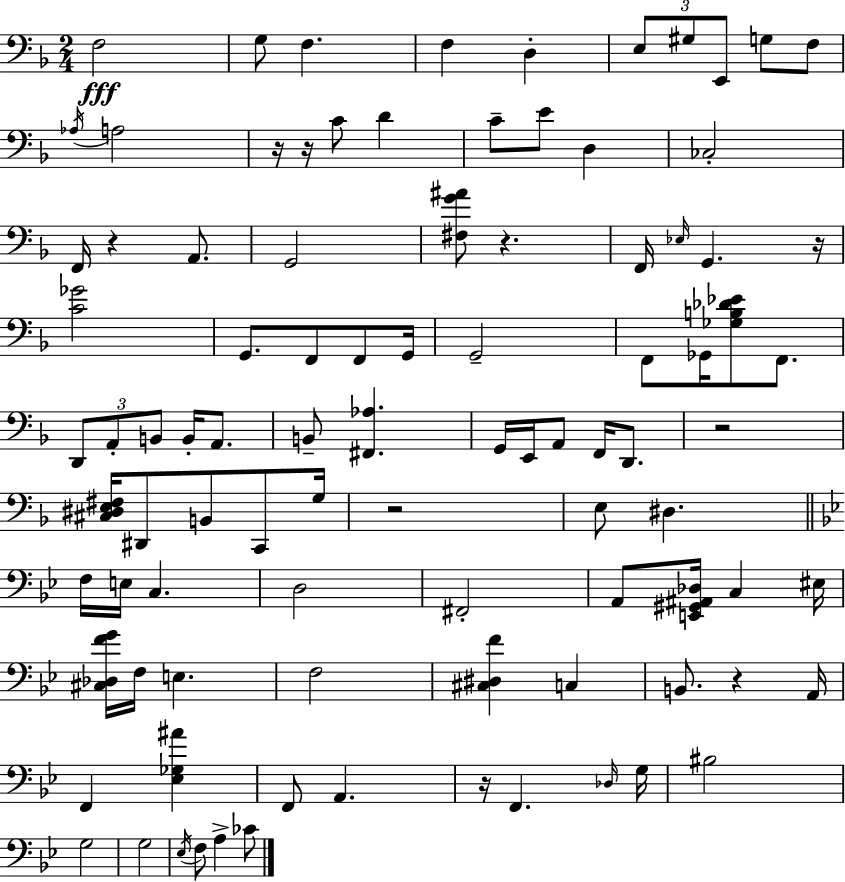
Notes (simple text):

F3/h G3/e F3/q. F3/q D3/q 3(E3/e G#3/e E2/e) G3/e F3/e {Ab3/s} A3/h R/s R/s C4/e D4/q C4/e E4/e D3/q Cb3/h F2/s R/q A2/e. G2/h [F#3,G4,A#4]/e R/q. F2/s {Eb3/s} G2/q. R/s [C4,Gb4]/h G2/e. F2/e F2/e G2/s G2/h F2/e Gb2/s [Gb3,B3,Db4,Eb4]/e F2/e. 3(D2/e A2/e B2/e) B2/s A2/e. B2/e [F#2,Ab3]/q. G2/s E2/s A2/e F2/s D2/e. R/h [C#3,D#3,E3,F#3]/s D#2/e B2/e C2/e G3/s R/h E3/e D#3/q. F3/s E3/s C3/q. D3/h F#2/h A2/e [E2,G#2,A#2,Db3]/s C3/q E#3/s [C#3,Db3,F4,G4]/s F3/s E3/q. F3/h [C#3,D#3,F4]/q C3/q B2/e. R/q A2/s F2/q [Eb3,Gb3,A#4]/q F2/e A2/q. R/s F2/q. {Db3/s} G3/s B#3/h G3/h G3/h {Eb3/s} F3/e A3/q Cb4/e